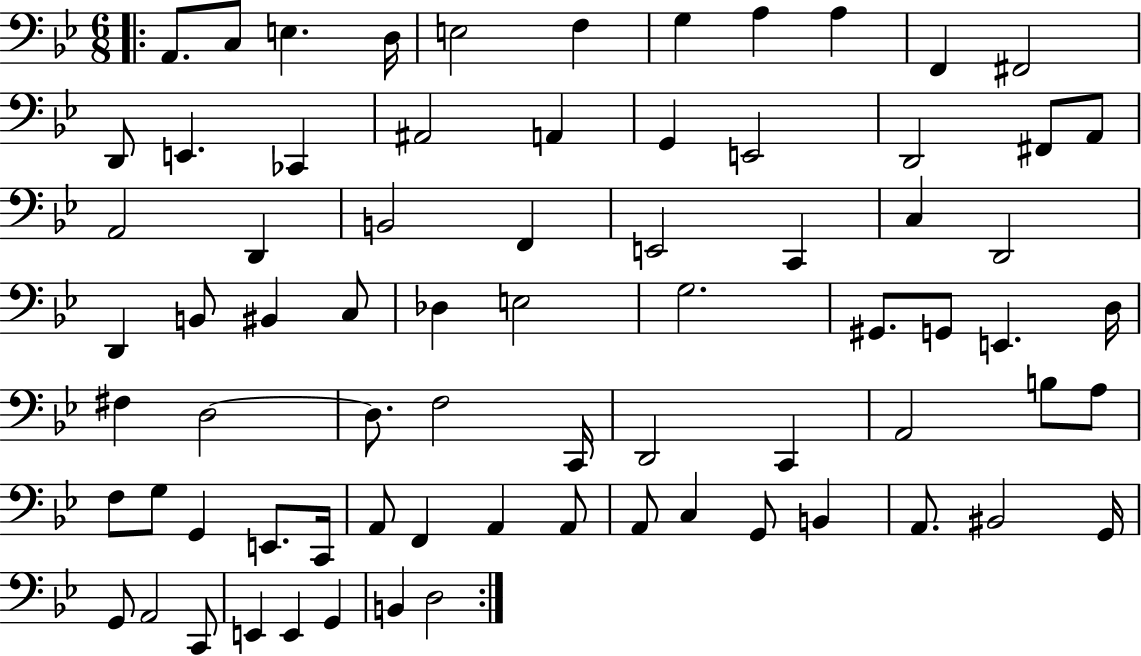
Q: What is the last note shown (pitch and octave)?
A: D3